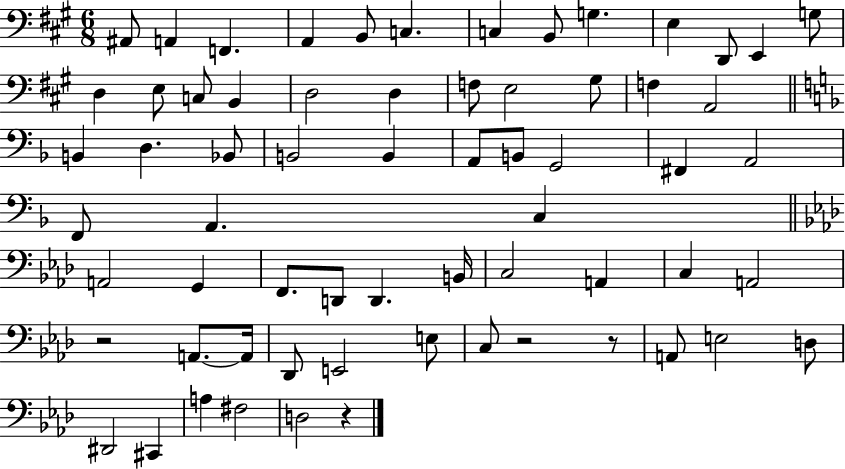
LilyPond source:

{
  \clef bass
  \numericTimeSignature
  \time 6/8
  \key a \major
  ais,8 a,4 f,4. | a,4 b,8 c4. | c4 b,8 g4. | e4 d,8 e,4 g8 | \break d4 e8 c8 b,4 | d2 d4 | f8 e2 gis8 | f4 a,2 | \break \bar "||" \break \key f \major b,4 d4. bes,8 | b,2 b,4 | a,8 b,8 g,2 | fis,4 a,2 | \break f,8 a,4. c4 | \bar "||" \break \key aes \major a,2 g,4 | f,8. d,8 d,4. b,16 | c2 a,4 | c4 a,2 | \break r2 a,8.~ a,16 | des,8 e,2 e8 | c8 r2 r8 | a,8 e2 d8 | \break dis,2 cis,4 | a4 fis2 | d2 r4 | \bar "|."
}